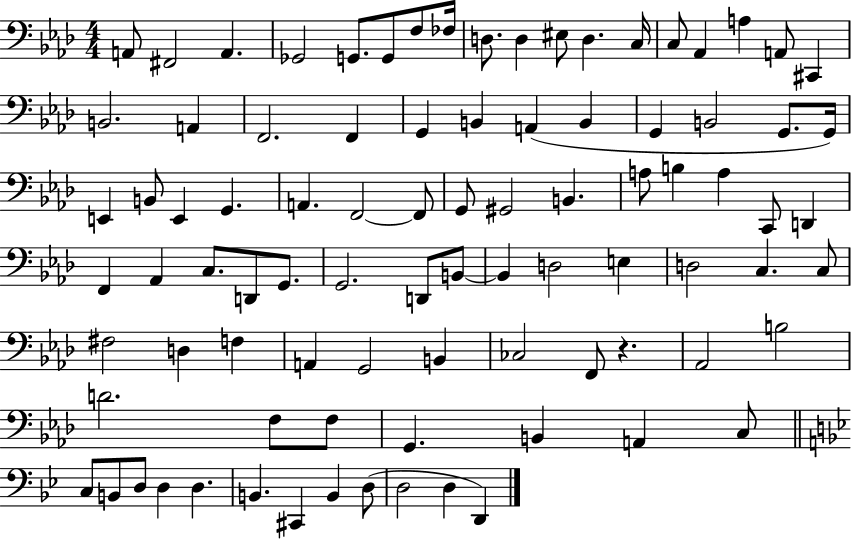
{
  \clef bass
  \numericTimeSignature
  \time 4/4
  \key aes \major
  a,8 fis,2 a,4. | ges,2 g,8. g,8 f8 fes16 | d8. d4 eis8 d4. c16 | c8 aes,4 a4 a,8 cis,4 | \break b,2. a,4 | f,2. f,4 | g,4 b,4 a,4( b,4 | g,4 b,2 g,8. g,16) | \break e,4 b,8 e,4 g,4. | a,4. f,2~ f,8 | g,8 gis,2 b,4. | a8 b4 a4 c,8 d,4 | \break f,4 aes,4 c8. d,8 g,8. | g,2. d,8 b,8~ | b,4 d2 e4 | d2 c4. c8 | \break fis2 d4 f4 | a,4 g,2 b,4 | ces2 f,8 r4. | aes,2 b2 | \break d'2. f8 f8 | g,4. b,4 a,4 c8 | \bar "||" \break \key bes \major c8 b,8 d8 d4 d4. | b,4. cis,4 b,4 d8( | d2 d4 d,4) | \bar "|."
}